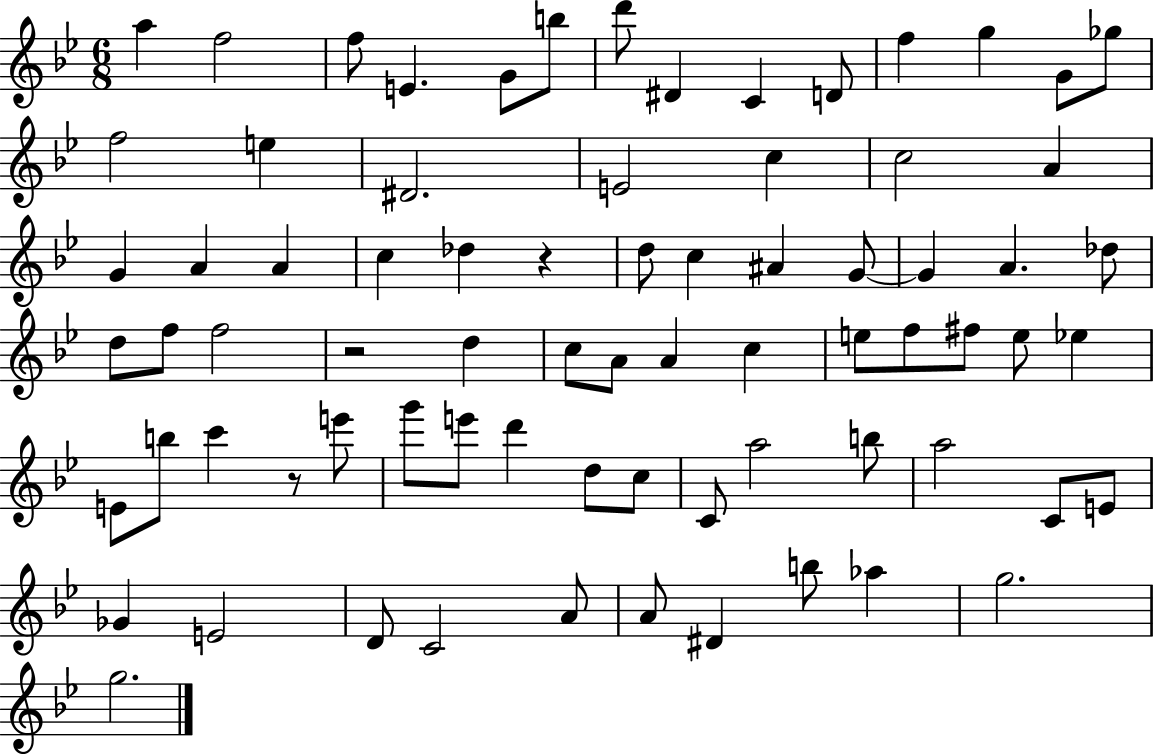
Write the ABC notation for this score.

X:1
T:
M:6/8
L:1/8
K:Bb
a2 f4 | f =E3 G =b | d' ^D2 C2 =D | f2 g2 G _g |
f4 =e2 | ^D6 | =E4 c2 | c4 A2 |
G2 A2 A2 | c2 _d2 z2 | d c2 ^A2 G- | G2 A3 _d |
d f f4 | z4 d2 | c A A2 c2 | =e f ^f =e _e2 |
=E =b c'2 z =e' | g' =e' d'2 d c | C a4 =b | a4 C =E |
_G2 =E4 | D C4 A | A ^D2 =b _a2 | g6 |
g6 |]